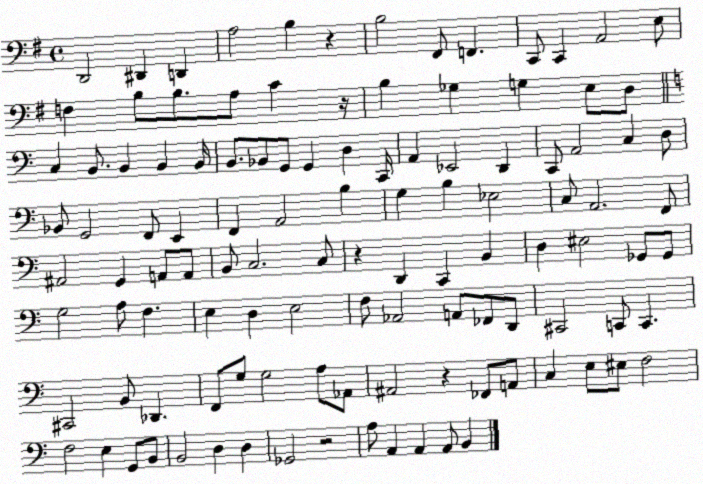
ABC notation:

X:1
T:
M:C
L:1/8
K:G clef=bass
D,,4 ^D,,2 =D,,2 | A,4 B,2 z2 | B,4 F,, =F,,3 | C,, C,,2 A,,4 E, |
=F,2 B, B,3/2 A, C2 z/2 | B,2 _G,2 =G,2 E, D, ||
K:Am clef=bass
C,2 B,,3/2 B,,2 B,,2 B,,/2 | B,,3/2 _B,, G,, G,,2 D,2 C,,/2 | A,,2 _E,,4 D,,2 | C,, A,,4 C,2 D, |
_B,, G,,4 F,, E,,2 | F,,2 A,,4 B,2 | G,2 B,2 _E,4 | C, A,,6 F,, |
^A,,4 G,,2 =A,, =A,, | B,, C,6 C, | z2 D,,2 C,,2 B,,2 | D,2 ^E,4 _G,, _G,, |
G,4 A, F,3 | E,2 D,2 E,4 | F, _A,,4 =A,, _F,, D,, | ^C,,4 =C,, =C,,3 |
^C,,4 B,, _D,,3 | F,, G, G,4 A, _A,, | ^A,,4 z2 _F,, =A,, | C,2 E, ^E, F,4 |
F,4 E,2 G,, B,, | B,,4 D,2 D,2 | _G,,4 z4 | A, A,,2 A,,2 A,, B,,2 |]